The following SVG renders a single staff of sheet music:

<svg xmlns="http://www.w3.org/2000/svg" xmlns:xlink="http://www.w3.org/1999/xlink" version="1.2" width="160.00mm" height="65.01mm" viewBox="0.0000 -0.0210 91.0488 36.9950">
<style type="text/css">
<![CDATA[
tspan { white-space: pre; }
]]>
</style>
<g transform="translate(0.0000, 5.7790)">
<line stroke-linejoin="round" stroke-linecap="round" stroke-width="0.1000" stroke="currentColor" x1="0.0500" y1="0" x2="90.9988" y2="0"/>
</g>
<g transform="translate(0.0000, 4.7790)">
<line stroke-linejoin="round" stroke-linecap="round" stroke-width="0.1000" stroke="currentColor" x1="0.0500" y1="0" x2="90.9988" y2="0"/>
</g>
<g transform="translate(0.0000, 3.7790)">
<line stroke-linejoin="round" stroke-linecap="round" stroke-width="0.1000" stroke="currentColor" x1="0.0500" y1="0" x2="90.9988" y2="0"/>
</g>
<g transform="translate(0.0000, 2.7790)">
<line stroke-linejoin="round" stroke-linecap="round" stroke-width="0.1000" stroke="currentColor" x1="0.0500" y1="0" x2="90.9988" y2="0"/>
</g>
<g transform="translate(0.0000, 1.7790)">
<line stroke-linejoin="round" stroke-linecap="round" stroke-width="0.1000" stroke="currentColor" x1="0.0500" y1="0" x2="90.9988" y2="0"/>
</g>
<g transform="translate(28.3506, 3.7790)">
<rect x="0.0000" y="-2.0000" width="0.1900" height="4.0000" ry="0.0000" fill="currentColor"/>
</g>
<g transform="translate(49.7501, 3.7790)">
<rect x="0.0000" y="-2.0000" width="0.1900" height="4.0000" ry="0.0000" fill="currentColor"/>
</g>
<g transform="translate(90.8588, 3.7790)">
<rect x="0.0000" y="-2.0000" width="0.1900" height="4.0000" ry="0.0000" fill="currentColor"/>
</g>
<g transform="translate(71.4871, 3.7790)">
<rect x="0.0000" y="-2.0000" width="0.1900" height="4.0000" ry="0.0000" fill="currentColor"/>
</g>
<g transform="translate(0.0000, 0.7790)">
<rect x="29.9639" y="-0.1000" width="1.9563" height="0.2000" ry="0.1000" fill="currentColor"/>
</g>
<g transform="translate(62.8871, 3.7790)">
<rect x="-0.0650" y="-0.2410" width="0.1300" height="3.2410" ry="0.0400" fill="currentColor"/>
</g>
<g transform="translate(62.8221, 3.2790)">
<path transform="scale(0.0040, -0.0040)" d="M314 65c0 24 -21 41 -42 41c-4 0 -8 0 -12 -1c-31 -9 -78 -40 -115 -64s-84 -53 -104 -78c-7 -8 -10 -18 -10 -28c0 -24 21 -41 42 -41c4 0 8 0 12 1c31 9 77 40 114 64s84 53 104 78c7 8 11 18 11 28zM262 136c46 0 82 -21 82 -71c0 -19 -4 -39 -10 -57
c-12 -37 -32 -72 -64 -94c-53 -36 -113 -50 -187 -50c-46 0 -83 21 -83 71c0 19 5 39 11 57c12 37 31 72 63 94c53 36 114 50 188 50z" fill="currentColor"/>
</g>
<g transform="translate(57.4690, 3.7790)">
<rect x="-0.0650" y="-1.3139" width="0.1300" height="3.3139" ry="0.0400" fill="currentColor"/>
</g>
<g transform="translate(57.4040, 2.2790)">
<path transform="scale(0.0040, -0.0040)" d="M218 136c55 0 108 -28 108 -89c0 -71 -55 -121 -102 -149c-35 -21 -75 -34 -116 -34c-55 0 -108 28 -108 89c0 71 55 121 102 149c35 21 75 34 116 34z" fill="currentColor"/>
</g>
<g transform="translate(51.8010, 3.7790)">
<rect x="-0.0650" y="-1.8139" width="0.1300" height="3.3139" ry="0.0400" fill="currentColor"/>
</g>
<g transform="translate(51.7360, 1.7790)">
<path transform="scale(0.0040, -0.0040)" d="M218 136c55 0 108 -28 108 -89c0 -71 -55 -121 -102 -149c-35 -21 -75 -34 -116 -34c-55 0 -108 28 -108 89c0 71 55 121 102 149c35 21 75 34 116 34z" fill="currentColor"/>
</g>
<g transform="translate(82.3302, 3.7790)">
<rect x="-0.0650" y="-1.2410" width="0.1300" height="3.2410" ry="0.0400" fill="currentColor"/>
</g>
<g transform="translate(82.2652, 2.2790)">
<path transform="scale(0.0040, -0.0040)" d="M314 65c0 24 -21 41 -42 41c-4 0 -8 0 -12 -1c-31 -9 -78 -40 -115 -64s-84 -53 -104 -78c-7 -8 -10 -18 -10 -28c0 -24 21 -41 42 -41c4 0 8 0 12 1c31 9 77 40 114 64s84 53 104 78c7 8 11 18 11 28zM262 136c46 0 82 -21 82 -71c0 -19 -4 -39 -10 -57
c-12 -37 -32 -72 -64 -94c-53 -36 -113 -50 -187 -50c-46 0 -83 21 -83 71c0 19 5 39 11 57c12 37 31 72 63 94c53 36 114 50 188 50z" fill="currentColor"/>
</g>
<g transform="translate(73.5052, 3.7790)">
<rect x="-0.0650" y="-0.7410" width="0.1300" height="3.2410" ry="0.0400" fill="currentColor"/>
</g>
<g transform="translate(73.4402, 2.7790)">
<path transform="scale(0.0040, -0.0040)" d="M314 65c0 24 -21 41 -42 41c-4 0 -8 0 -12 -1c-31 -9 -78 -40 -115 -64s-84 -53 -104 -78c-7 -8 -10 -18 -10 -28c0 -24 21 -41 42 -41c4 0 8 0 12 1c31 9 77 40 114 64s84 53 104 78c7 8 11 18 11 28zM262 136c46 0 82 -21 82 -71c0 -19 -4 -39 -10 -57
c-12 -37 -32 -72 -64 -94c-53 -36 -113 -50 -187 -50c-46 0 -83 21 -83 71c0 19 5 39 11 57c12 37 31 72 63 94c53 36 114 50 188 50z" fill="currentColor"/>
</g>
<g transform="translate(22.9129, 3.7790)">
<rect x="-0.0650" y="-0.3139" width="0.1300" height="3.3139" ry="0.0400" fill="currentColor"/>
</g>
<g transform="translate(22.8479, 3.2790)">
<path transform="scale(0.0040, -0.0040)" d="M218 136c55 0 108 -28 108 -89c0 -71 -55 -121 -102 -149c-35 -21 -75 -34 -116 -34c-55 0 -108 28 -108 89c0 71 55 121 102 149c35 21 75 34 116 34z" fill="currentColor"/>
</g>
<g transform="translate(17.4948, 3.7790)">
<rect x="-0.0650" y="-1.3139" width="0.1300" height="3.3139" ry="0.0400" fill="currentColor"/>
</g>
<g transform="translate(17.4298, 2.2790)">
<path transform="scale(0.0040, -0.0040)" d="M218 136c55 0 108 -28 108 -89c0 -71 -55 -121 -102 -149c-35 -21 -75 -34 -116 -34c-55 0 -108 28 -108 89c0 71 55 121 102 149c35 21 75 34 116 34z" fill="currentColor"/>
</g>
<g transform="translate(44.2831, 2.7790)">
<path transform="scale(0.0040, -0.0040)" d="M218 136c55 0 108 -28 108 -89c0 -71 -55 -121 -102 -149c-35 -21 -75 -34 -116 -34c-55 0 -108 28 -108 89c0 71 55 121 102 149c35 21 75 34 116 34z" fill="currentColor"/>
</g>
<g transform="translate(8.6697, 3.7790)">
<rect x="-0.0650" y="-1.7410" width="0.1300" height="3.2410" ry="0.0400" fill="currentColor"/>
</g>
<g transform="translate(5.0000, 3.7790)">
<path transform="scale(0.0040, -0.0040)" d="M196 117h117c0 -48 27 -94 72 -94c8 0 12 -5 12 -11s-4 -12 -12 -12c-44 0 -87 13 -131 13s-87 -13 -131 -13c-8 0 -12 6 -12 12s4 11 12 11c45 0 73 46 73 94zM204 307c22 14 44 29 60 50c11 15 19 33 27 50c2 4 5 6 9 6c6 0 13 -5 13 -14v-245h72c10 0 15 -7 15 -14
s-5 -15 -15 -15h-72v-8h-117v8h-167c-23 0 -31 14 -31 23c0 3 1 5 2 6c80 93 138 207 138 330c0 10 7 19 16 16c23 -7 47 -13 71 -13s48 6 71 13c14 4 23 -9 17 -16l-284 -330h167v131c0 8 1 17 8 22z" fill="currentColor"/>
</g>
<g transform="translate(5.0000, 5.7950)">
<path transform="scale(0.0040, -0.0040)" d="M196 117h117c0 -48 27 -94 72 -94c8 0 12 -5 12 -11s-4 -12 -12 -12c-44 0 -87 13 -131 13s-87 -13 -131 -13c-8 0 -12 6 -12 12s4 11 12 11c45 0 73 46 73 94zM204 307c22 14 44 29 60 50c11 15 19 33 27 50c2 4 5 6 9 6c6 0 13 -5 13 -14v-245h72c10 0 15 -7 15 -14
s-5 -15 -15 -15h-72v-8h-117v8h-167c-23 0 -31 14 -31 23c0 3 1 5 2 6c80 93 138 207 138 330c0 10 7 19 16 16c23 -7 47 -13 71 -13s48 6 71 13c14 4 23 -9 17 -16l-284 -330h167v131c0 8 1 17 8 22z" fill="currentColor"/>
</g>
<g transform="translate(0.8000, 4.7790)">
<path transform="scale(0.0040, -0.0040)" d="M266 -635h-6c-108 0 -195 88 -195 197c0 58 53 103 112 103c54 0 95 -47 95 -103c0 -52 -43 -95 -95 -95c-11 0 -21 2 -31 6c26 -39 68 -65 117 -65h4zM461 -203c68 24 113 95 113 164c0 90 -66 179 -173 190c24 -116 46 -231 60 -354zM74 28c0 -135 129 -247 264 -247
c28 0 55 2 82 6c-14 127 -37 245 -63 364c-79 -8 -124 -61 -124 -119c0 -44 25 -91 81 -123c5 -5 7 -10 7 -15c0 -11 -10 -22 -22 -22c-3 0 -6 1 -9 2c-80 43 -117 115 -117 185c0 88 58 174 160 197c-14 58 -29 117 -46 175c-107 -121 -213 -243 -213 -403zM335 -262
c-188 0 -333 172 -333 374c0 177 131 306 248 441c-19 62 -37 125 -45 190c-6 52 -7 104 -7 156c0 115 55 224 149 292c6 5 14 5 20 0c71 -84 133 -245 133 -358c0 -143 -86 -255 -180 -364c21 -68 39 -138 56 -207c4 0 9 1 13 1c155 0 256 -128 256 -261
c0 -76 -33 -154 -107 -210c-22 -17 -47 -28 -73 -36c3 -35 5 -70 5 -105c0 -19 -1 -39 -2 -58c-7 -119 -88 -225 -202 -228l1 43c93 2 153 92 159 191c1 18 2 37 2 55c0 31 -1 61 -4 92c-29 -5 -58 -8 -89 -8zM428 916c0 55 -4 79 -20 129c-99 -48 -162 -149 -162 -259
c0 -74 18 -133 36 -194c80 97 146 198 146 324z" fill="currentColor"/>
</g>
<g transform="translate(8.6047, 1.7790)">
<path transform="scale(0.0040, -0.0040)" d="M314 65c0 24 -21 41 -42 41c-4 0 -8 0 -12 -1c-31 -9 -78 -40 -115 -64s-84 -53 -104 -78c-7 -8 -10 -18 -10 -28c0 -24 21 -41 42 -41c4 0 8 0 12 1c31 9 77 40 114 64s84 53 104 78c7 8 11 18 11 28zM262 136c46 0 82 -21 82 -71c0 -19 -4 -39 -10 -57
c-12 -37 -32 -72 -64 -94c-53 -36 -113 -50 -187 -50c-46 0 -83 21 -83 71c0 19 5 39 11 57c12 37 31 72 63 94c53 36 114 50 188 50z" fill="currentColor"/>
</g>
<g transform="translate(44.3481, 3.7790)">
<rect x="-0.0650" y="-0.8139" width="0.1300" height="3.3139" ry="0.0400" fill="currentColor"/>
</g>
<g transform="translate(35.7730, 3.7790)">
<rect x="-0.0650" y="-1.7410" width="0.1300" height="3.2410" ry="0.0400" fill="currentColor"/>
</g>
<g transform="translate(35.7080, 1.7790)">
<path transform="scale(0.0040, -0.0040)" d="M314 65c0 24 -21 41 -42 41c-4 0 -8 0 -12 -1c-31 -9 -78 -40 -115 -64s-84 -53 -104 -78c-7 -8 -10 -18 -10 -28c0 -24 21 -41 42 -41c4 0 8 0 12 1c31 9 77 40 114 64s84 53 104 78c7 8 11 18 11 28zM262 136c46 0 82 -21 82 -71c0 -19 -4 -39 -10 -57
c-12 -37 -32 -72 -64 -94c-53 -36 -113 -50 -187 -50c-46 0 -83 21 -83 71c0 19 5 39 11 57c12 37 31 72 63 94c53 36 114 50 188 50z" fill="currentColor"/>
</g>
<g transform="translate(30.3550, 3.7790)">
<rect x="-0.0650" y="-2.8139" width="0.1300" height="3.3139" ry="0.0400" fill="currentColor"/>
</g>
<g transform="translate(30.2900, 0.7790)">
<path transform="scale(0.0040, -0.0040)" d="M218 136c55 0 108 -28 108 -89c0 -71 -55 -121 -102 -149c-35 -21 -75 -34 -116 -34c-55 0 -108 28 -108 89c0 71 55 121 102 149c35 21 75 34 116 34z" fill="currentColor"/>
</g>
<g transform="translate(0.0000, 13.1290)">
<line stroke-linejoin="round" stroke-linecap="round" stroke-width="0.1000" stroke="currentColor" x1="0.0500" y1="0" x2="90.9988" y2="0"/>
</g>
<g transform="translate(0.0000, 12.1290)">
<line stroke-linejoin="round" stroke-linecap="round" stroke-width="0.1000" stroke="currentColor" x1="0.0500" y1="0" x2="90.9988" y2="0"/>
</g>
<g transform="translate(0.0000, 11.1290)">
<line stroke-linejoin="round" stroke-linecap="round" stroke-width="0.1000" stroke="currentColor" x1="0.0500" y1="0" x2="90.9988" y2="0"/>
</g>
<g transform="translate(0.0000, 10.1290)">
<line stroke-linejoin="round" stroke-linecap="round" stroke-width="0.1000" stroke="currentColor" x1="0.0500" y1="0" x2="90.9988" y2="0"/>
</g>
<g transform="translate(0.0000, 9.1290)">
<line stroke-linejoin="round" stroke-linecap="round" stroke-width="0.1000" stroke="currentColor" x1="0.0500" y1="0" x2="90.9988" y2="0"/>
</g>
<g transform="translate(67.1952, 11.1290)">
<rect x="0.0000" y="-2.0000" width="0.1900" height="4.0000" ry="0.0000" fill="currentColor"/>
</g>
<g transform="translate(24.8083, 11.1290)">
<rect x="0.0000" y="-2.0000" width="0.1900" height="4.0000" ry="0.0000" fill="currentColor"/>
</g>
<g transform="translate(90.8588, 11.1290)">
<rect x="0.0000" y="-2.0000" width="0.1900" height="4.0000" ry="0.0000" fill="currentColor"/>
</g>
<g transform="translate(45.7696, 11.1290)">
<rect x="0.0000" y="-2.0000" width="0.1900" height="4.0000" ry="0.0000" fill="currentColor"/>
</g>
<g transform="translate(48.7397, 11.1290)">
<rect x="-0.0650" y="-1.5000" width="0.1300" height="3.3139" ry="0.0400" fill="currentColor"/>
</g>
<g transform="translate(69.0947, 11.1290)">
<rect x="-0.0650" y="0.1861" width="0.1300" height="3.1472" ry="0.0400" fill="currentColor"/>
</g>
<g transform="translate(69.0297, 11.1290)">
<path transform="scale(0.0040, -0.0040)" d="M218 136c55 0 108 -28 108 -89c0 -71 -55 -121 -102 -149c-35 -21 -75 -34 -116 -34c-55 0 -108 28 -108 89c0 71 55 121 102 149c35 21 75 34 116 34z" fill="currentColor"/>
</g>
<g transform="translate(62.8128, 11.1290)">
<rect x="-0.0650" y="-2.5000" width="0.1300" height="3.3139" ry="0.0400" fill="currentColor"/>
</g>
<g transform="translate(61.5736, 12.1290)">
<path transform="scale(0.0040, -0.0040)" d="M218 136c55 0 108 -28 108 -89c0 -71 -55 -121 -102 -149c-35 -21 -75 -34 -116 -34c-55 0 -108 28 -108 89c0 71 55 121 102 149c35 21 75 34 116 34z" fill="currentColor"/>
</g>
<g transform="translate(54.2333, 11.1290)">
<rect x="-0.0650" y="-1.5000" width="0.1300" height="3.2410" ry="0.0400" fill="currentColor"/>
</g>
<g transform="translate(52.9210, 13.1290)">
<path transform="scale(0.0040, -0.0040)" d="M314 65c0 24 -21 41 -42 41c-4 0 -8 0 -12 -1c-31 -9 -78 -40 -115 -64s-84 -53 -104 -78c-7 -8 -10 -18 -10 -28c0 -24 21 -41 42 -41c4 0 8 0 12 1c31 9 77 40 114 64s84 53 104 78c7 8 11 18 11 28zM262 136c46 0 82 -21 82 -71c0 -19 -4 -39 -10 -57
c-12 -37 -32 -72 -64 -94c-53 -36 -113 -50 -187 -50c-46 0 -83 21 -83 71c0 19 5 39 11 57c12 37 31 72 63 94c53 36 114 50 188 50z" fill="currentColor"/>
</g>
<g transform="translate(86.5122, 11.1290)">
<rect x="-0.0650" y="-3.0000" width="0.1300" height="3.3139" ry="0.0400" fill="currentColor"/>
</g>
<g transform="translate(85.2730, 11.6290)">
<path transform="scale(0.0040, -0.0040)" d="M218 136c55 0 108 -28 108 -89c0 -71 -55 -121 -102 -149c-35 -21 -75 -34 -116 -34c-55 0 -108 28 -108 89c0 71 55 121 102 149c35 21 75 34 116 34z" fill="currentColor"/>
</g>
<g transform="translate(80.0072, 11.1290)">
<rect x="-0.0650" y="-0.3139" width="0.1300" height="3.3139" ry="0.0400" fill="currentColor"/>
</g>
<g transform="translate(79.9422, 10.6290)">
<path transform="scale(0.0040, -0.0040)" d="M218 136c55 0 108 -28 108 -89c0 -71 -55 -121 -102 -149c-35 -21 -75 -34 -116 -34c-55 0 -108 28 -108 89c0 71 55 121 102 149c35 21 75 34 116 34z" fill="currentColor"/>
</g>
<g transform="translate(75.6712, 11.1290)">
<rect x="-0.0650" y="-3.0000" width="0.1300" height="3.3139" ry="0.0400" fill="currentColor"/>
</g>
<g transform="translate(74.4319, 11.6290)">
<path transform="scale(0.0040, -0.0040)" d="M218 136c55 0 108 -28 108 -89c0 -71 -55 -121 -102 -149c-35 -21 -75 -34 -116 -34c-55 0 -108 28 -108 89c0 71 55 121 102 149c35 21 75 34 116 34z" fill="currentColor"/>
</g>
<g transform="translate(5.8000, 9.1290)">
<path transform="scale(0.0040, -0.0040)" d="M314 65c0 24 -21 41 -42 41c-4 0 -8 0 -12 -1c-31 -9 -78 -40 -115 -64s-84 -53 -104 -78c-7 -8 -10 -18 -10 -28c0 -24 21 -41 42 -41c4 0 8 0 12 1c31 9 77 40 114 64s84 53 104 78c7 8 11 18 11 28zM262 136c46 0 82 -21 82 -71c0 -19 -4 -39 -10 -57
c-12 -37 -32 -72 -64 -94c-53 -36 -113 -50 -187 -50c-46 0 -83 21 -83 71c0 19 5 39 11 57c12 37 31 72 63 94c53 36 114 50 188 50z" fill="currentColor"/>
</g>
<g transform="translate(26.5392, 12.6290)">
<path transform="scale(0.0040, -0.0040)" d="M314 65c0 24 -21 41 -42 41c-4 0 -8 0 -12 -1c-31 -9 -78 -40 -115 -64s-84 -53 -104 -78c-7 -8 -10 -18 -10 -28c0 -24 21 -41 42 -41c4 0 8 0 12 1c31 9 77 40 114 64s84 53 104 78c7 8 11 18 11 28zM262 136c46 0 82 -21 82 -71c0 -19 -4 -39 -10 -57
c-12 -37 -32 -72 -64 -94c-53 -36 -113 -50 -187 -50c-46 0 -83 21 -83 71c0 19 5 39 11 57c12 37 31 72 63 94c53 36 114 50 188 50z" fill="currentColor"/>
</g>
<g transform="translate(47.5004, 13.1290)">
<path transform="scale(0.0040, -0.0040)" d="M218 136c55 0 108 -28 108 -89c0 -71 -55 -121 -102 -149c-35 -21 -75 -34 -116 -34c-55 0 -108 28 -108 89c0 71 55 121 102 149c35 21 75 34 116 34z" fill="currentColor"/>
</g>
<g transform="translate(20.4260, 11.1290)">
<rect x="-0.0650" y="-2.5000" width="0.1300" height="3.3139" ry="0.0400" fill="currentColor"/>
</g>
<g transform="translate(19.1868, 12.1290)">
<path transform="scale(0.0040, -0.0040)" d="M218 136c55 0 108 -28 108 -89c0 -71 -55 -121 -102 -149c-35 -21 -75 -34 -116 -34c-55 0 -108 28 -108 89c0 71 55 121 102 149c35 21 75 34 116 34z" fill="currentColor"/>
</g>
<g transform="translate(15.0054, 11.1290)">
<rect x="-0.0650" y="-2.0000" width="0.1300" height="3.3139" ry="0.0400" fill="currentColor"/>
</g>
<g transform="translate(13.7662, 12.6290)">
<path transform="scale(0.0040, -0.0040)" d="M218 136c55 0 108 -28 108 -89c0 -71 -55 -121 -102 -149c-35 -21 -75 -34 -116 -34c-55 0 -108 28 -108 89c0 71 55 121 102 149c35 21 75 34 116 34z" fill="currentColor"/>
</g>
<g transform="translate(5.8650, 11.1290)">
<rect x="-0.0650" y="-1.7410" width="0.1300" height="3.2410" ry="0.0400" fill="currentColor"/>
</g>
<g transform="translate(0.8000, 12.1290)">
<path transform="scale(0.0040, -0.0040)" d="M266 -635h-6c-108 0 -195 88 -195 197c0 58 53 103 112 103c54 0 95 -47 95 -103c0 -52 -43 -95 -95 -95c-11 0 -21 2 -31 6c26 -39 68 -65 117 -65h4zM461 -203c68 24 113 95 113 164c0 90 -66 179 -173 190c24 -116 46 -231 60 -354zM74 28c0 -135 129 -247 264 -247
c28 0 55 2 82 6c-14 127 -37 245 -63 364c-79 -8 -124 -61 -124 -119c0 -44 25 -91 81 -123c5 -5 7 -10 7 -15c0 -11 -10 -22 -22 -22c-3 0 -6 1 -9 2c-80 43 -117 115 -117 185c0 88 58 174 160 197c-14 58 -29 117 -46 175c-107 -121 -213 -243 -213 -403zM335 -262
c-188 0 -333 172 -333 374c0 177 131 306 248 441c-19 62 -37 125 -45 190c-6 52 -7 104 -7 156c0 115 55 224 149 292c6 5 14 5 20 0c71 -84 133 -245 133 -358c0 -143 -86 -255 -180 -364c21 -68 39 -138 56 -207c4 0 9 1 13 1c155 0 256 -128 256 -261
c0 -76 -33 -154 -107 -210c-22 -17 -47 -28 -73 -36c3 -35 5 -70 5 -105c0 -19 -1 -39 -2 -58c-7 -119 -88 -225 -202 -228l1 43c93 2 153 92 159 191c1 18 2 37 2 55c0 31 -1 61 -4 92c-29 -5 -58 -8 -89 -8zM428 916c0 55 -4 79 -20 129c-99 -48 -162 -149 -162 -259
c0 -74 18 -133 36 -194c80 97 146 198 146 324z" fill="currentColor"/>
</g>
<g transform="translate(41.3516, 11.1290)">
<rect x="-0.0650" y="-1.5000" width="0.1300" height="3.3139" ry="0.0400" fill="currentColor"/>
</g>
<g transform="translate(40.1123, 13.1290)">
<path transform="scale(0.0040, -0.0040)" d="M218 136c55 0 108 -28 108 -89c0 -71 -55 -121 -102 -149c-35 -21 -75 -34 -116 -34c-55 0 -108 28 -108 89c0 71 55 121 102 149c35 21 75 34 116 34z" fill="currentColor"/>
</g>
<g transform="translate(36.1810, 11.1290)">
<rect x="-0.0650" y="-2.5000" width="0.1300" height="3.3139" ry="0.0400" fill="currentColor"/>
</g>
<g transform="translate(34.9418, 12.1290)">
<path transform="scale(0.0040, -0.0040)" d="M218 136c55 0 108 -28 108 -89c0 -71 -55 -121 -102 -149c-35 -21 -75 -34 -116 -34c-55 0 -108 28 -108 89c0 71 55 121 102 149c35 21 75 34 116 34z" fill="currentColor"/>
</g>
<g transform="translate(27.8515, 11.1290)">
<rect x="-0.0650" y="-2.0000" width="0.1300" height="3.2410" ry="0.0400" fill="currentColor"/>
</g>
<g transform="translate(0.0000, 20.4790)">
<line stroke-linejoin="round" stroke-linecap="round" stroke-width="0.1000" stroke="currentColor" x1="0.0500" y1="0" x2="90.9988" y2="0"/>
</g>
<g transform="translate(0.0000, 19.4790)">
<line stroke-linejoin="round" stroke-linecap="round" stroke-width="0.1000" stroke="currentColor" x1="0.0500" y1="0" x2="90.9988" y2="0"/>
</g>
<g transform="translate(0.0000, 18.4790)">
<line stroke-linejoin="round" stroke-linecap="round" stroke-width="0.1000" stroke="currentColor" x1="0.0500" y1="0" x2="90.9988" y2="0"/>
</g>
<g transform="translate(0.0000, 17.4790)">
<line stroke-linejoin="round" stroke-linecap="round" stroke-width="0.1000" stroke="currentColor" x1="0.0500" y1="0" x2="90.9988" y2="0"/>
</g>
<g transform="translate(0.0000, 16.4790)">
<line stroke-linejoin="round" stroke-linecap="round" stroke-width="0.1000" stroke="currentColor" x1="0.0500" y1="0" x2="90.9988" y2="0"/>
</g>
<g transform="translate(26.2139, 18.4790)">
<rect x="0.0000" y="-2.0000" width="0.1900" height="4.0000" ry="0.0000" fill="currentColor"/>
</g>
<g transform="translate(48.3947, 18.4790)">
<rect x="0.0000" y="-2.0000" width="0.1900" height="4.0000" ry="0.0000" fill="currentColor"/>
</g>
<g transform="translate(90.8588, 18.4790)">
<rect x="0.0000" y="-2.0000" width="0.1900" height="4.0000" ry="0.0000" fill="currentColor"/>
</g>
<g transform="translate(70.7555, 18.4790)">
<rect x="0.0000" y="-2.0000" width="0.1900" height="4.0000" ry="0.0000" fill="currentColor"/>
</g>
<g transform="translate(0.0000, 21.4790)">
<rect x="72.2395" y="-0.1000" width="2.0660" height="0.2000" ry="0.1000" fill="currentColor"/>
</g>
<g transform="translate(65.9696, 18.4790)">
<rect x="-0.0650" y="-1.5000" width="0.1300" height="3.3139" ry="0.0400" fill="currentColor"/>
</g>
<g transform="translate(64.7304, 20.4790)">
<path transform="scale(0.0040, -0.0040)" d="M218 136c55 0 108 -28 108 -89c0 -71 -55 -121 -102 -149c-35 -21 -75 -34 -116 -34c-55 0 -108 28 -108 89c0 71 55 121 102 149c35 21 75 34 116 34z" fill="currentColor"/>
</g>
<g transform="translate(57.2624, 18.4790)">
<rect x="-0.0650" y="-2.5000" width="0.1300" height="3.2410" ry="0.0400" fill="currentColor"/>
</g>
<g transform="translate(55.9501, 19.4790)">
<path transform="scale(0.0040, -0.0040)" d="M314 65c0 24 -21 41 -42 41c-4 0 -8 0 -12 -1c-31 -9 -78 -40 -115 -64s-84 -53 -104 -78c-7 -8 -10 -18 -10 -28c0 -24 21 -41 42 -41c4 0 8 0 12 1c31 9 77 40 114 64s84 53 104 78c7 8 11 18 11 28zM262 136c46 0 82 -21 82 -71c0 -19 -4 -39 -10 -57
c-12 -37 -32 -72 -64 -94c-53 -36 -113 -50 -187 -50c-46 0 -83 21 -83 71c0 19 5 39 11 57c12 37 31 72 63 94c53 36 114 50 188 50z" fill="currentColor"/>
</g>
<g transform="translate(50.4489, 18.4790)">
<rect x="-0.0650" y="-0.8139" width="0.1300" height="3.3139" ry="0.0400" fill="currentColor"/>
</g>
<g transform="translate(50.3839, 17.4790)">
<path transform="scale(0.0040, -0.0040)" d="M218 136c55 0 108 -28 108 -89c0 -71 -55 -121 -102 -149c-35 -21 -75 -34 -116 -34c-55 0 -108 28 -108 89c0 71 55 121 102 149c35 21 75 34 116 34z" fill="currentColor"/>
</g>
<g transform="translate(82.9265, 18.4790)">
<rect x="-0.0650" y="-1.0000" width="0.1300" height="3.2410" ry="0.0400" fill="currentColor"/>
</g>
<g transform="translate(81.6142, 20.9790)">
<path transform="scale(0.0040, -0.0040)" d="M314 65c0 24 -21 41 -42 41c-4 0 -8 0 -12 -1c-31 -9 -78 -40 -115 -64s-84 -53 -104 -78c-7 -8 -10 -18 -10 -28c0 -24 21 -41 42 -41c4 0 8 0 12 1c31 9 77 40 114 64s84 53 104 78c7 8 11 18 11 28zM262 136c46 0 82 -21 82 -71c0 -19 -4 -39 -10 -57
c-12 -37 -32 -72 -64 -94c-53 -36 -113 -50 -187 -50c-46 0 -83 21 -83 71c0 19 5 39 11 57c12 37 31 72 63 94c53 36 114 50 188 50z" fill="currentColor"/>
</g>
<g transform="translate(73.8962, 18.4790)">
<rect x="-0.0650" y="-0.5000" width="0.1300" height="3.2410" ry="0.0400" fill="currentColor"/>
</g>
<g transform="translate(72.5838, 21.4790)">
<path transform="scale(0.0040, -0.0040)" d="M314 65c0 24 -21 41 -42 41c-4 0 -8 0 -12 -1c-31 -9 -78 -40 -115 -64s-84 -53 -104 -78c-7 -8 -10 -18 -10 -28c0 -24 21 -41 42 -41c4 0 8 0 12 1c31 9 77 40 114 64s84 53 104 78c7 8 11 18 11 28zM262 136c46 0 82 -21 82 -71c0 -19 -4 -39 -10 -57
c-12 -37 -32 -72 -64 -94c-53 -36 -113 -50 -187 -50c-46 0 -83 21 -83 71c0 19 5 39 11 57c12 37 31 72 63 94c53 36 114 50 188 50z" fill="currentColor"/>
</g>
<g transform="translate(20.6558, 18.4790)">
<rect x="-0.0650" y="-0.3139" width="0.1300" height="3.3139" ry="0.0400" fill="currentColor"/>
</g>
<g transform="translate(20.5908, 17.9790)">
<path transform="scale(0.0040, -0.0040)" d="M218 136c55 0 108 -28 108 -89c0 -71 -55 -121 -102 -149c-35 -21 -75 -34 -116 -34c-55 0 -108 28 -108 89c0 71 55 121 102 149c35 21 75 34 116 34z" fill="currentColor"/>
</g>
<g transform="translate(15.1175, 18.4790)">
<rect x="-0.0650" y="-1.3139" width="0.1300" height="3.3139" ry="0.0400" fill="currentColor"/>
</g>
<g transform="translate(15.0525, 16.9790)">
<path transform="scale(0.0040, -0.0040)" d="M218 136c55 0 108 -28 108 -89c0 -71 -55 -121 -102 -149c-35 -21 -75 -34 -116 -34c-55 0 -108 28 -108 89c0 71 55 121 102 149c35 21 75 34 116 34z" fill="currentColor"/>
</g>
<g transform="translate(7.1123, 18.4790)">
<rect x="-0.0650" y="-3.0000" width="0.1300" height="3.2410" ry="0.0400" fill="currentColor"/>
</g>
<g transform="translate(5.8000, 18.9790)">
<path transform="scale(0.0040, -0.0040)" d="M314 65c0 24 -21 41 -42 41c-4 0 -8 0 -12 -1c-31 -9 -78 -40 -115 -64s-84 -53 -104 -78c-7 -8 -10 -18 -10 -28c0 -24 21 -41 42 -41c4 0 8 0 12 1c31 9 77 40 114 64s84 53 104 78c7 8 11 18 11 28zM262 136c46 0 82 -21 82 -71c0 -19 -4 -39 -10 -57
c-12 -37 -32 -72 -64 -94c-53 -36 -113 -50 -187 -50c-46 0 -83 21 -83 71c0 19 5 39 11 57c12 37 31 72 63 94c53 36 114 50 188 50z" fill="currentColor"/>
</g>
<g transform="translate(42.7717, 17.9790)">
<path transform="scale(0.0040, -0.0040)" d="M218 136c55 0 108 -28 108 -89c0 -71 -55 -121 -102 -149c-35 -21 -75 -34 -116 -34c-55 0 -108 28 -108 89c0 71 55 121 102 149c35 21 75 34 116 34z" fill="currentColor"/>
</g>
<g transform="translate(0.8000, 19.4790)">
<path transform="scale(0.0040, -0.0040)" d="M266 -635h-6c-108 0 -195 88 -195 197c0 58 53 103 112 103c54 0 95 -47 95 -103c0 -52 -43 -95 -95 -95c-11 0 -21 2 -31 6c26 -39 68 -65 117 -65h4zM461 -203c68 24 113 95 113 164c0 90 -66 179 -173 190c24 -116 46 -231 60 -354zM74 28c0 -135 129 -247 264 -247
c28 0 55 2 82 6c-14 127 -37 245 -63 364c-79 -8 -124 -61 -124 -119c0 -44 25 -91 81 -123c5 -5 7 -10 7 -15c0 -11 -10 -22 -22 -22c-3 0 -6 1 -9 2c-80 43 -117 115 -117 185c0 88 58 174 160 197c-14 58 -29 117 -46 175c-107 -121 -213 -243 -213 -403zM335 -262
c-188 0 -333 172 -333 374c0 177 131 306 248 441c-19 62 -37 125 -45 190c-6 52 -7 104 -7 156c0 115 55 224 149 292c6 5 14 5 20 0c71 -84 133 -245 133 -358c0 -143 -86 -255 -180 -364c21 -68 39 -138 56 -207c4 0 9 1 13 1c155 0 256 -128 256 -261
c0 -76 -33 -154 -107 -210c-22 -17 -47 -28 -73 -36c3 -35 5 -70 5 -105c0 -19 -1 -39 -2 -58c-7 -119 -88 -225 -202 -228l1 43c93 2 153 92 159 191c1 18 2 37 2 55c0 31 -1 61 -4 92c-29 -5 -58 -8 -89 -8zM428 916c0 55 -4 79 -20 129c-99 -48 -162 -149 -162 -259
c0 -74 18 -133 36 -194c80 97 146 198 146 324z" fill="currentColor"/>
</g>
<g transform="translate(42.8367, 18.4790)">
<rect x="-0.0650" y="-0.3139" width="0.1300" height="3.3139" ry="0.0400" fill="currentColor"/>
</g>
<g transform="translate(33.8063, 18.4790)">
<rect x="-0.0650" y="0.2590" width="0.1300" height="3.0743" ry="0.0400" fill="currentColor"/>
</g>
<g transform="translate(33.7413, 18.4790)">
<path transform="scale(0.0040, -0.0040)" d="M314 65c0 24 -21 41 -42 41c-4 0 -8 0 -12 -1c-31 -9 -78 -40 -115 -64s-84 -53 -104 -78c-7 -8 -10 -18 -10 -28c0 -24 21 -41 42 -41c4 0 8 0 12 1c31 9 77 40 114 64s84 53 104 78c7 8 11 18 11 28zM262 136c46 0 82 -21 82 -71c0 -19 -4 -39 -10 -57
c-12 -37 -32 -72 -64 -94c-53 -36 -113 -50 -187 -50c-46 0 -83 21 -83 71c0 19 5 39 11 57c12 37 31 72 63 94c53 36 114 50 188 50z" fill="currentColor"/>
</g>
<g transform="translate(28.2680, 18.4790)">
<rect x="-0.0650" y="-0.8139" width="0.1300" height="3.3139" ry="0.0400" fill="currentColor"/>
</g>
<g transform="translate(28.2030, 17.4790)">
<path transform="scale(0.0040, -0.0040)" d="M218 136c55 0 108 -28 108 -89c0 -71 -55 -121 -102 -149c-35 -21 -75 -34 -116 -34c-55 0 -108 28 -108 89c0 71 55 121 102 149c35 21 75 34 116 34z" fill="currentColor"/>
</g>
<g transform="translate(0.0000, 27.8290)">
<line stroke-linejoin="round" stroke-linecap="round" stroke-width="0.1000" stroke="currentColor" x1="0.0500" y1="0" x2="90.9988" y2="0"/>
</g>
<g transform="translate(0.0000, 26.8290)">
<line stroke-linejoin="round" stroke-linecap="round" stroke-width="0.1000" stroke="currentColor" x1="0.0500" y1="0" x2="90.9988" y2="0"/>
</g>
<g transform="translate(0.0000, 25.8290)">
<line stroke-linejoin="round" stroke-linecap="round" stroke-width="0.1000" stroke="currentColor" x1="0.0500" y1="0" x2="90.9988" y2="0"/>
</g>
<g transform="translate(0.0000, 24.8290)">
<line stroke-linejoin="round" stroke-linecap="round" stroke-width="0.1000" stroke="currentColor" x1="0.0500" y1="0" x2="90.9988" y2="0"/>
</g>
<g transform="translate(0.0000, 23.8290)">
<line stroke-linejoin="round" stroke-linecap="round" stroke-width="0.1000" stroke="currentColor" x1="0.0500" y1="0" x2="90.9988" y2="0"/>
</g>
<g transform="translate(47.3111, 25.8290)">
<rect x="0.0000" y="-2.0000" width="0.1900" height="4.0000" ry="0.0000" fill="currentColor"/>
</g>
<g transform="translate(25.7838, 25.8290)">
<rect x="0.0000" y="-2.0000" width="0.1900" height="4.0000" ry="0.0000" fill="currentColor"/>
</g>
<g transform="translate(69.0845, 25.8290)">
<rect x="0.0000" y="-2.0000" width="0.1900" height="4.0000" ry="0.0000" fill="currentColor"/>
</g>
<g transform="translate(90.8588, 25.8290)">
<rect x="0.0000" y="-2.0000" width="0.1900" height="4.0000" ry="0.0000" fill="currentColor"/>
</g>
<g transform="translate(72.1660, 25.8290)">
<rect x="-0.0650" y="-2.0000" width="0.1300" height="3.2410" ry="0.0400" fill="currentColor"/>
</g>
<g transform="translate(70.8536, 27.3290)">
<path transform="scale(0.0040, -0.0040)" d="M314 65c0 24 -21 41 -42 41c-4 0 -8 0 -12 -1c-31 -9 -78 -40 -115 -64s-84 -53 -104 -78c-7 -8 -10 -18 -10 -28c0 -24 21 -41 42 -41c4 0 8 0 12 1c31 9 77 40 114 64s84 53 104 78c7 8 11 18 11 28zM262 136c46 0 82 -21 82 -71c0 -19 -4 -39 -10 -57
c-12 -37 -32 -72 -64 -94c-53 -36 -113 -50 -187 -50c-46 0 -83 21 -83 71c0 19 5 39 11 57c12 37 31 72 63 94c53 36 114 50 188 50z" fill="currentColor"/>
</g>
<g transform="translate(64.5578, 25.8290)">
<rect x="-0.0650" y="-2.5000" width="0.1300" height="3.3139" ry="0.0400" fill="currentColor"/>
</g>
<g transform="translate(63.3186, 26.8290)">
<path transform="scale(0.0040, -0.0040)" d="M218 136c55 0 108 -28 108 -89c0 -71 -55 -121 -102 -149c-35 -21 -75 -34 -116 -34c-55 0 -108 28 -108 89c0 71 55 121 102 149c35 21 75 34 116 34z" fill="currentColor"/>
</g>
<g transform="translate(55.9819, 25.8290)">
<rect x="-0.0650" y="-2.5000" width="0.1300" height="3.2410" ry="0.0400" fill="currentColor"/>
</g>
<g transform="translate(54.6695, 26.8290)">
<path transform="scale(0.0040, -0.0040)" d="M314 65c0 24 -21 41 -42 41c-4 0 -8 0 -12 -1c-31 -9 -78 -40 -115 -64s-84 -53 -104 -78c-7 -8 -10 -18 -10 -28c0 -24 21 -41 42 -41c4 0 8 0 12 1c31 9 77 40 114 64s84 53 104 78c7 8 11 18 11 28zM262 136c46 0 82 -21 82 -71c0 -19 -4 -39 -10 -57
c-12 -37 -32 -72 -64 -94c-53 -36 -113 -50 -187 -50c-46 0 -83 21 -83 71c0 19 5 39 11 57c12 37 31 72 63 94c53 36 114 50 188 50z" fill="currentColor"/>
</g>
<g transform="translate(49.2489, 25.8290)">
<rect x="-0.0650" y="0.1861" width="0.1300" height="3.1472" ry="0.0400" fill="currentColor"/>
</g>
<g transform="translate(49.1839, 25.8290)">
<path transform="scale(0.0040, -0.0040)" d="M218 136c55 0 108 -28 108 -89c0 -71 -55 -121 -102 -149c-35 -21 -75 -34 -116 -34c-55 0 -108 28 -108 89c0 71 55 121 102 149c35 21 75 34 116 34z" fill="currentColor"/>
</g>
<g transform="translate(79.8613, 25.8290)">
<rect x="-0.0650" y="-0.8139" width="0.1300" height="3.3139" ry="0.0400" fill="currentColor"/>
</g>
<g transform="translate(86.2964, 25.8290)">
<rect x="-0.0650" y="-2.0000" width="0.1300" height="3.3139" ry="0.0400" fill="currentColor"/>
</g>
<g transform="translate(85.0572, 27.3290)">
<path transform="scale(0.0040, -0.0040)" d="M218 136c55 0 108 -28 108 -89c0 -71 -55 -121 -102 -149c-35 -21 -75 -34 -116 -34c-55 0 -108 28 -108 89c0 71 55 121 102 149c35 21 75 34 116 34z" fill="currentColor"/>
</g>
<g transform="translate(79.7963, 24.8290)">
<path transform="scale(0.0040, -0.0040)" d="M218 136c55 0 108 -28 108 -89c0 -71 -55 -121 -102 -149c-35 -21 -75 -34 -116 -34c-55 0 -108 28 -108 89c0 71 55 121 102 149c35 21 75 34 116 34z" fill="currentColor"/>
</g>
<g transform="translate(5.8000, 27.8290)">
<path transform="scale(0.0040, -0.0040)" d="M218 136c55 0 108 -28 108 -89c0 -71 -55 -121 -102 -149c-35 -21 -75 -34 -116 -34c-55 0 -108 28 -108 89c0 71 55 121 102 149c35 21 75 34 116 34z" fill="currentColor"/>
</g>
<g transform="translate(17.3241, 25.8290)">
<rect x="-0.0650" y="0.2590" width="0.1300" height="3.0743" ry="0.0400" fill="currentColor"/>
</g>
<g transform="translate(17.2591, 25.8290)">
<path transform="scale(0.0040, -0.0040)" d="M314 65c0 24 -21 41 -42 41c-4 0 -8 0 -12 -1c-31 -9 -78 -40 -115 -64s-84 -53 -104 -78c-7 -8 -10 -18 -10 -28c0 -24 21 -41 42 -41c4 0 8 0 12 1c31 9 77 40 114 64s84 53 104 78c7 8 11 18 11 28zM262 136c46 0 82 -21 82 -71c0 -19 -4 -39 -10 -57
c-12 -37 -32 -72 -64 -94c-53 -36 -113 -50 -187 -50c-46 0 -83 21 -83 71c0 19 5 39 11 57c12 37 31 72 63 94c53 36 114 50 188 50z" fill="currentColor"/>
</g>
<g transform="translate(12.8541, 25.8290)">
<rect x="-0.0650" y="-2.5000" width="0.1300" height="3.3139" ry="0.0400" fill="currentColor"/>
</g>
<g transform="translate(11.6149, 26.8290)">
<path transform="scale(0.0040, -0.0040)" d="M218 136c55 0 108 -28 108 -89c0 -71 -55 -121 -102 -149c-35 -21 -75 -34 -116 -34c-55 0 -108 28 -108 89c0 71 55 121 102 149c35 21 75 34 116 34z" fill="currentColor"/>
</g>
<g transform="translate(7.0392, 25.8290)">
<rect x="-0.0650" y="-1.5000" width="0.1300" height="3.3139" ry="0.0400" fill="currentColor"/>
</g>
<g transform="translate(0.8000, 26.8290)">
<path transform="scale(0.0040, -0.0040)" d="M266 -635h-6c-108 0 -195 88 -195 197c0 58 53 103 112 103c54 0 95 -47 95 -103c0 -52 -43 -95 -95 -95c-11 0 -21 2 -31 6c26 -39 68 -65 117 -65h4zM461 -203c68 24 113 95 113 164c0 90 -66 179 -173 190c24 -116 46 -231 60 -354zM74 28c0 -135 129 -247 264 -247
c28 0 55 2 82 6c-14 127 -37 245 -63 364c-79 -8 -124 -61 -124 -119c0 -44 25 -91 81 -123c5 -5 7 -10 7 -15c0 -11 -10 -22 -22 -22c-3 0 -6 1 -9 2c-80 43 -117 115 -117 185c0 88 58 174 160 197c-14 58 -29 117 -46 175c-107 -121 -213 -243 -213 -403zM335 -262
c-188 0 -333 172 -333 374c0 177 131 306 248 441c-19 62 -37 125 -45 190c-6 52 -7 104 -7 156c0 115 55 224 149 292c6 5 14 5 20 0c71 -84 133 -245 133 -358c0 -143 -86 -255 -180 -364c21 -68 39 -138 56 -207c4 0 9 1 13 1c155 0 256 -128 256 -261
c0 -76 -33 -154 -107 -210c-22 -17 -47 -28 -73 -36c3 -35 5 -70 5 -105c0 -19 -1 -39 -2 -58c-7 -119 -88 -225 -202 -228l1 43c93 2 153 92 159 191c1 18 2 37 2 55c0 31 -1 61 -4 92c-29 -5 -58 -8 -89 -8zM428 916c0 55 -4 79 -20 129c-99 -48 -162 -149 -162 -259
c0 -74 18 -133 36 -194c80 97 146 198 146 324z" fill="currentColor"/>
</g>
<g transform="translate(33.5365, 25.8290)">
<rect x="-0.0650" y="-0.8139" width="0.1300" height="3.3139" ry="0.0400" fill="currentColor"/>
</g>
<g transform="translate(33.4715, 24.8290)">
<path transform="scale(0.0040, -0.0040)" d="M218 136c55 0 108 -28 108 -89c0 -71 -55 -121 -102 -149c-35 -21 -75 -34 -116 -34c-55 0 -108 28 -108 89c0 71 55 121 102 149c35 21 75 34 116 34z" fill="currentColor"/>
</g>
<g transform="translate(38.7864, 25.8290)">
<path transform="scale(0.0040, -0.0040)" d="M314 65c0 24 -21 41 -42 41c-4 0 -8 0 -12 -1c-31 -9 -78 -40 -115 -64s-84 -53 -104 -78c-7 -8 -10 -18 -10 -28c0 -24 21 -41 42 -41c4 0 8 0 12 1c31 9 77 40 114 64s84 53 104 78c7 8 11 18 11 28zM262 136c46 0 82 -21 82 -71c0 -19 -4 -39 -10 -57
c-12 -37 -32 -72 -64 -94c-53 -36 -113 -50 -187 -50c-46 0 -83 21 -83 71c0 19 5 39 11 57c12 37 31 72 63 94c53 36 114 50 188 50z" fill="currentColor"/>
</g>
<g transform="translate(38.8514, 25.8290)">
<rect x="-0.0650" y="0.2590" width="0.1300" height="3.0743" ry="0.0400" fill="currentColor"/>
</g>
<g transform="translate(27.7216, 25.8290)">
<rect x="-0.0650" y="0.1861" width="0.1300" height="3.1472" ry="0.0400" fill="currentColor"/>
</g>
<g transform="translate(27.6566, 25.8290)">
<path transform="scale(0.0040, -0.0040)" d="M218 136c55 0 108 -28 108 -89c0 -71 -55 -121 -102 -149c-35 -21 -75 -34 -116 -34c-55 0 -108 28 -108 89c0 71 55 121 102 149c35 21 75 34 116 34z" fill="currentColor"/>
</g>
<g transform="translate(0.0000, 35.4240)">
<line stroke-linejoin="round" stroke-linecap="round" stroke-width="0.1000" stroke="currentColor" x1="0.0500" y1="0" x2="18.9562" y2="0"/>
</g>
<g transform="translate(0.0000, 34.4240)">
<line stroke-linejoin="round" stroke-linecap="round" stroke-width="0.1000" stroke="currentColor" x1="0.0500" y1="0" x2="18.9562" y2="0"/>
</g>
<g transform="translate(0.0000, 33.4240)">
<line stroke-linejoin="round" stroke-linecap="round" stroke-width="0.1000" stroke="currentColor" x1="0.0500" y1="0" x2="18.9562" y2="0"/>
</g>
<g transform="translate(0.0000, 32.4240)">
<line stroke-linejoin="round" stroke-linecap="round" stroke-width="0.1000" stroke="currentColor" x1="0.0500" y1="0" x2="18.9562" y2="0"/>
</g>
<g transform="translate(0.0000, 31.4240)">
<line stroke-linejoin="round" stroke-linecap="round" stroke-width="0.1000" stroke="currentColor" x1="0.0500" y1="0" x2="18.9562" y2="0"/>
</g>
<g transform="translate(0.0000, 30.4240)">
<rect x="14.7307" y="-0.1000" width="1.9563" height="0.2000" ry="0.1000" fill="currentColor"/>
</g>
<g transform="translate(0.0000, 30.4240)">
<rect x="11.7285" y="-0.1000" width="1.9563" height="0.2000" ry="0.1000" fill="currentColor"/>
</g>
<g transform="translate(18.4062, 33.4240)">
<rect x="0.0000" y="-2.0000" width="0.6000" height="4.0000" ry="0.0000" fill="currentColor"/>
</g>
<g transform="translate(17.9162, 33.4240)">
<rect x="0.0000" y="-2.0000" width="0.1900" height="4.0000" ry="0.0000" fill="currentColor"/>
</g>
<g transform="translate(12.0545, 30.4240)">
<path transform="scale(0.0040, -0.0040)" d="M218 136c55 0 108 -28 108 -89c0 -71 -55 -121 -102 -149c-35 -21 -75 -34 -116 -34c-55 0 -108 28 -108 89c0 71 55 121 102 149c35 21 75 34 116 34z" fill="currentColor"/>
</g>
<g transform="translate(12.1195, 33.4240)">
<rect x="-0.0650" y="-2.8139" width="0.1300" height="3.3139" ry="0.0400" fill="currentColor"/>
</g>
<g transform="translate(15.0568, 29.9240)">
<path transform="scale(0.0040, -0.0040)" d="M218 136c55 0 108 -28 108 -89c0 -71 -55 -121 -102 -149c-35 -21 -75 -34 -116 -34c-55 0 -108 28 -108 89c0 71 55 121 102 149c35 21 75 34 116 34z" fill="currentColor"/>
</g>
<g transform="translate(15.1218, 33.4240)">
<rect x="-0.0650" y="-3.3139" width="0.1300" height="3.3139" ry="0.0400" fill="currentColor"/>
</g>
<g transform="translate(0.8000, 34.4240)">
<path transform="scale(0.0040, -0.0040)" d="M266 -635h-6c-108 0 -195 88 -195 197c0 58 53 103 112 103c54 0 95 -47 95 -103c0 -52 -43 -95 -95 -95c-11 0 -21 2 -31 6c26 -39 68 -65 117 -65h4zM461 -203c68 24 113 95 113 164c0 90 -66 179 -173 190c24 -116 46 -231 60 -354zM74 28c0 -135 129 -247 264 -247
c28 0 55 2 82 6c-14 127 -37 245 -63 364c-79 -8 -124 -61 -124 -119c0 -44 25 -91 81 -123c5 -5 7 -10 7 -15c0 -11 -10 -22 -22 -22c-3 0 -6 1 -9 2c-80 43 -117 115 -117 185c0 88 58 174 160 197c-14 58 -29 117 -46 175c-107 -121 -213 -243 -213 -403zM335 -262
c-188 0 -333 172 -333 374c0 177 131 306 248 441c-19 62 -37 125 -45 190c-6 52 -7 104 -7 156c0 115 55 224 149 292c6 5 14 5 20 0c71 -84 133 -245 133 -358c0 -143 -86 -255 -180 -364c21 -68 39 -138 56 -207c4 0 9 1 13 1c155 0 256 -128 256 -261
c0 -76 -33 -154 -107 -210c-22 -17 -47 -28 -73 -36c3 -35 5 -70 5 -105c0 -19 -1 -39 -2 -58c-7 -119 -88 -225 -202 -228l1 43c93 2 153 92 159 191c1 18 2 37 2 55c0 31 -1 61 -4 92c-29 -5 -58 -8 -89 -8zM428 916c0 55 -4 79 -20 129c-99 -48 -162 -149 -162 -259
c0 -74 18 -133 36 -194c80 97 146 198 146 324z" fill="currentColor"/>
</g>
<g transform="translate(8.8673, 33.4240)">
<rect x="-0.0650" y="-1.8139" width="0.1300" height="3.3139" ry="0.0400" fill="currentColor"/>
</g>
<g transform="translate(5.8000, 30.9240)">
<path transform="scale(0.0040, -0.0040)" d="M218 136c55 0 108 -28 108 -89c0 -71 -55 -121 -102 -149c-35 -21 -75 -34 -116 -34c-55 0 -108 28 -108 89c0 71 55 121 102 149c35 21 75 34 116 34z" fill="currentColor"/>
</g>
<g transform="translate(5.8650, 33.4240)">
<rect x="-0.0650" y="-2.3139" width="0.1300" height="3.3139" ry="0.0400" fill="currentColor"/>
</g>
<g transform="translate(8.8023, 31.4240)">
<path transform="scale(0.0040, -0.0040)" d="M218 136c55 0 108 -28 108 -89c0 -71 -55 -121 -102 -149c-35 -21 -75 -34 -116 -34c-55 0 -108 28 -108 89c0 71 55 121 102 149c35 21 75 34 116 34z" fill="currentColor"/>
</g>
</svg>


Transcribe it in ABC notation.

X:1
T:
M:4/4
L:1/8
K:C
f4 e2 c2 | a2 f4 d2 | f2 e2 c4 | d4 e4 |
f4 F2 G2 | F4 G2 E2 | E2 E4 G2 | B2 A2 c2 A2 |
A4 e2 c2 | d2 B4 c2 | d2 G4 E2 | C4 D4 |
E2 G2 B4 | B2 d2 B4 | B2 G4 G2 | F4 d2 F2 |
g2 f2 a2 b2 |]